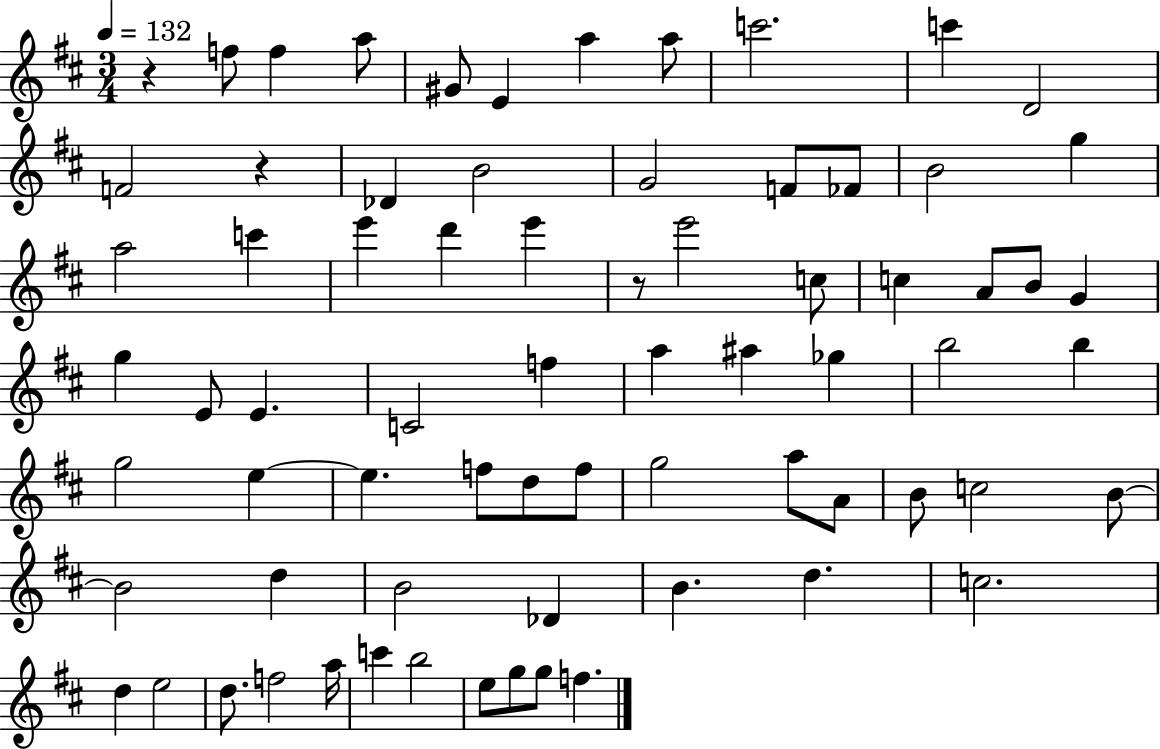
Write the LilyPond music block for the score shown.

{
  \clef treble
  \numericTimeSignature
  \time 3/4
  \key d \major
  \tempo 4 = 132
  r4 f''8 f''4 a''8 | gis'8 e'4 a''4 a''8 | c'''2. | c'''4 d'2 | \break f'2 r4 | des'4 b'2 | g'2 f'8 fes'8 | b'2 g''4 | \break a''2 c'''4 | e'''4 d'''4 e'''4 | r8 e'''2 c''8 | c''4 a'8 b'8 g'4 | \break g''4 e'8 e'4. | c'2 f''4 | a''4 ais''4 ges''4 | b''2 b''4 | \break g''2 e''4~ | e''4. f''8 d''8 f''8 | g''2 a''8 a'8 | b'8 c''2 b'8~ | \break b'2 d''4 | b'2 des'4 | b'4. d''4. | c''2. | \break d''4 e''2 | d''8. f''2 a''16 | c'''4 b''2 | e''8 g''8 g''8 f''4. | \break \bar "|."
}